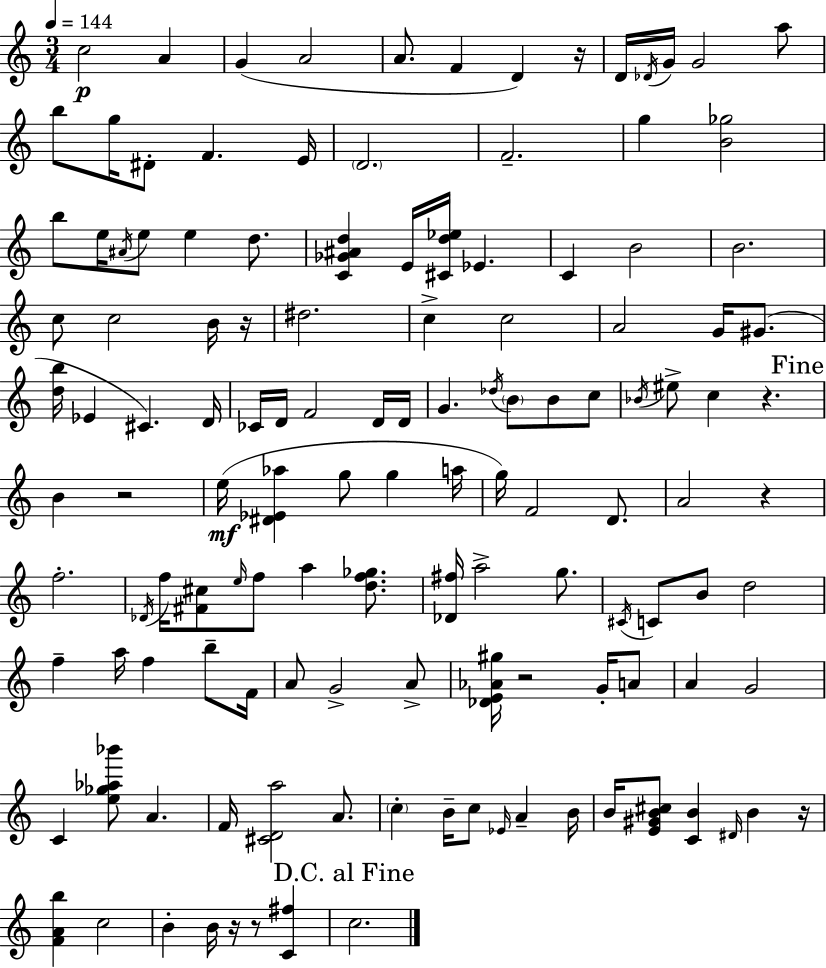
X:1
T:
M:3/4
L:1/8
Q:1/4=144
K:C
!p!c4 A2 | (G2 A4 | A3/2 F2 D2) z/2 | D/2 {/_D/2} G/2 G4 a |
b g/2 .^D F3 E/2 | D6 | !tenuto!F6 | g2 [B_g]4 |
b e/2 {/^A/2} e e2 d3/2 | [C_G^Ad]2 E/2 [^Cd_e]/2 _E3 | C2 B4 | B6 |
c c4 B/2 z/2 | ^d6 | !accent!c2 c4 | A4 G/2 (^G3/2 |
[db]/2 _E2 ^C3) D/2 | _C/2 D/2 F4 D/2 D/2 | G3 {/_d/2} B B c | {/_B/2} !accent!^e c2 z3 "^Fine"|
B2 z4 | (!mf!e/2 [^D_E_a]2 g g2 =a/2 | g/2) F4 D3/2 | A4 z2 |
.f6 | {/_D/2} f/2 [^F^c] {e/2} =f a2 [=d=f_g]3/2 | [_D^f]/2 !accent!a4 g3/2 | {/^C/2} =C B d4 |
!tenuto!f2 a/2 f2 !tenuto!b F/2 | A !accent!G4 !accent!A | [_DE_A^g]/2 z4 .=G/2 =A | A2 G4 |
C2 [e_g_a_b'] =A3 | F/2 [^CDa]4 A3/2 | .c2 !tenuto!B/2 c {_E/2} !tenuto!A2 B/2 | B/2 [E^GB^c] [=CB]2 {^D/2} B2 z/2 |
[FAb]2 c4 | .B2 B/2 z/2 z [C^f]2 | c6 "^D.C. al Fine"|]